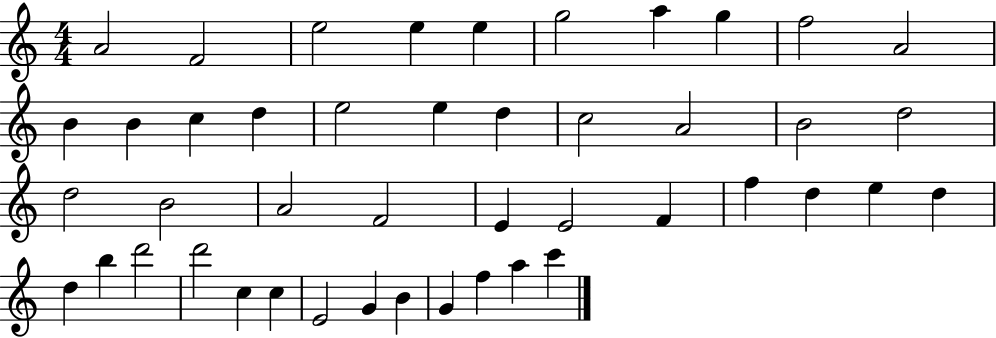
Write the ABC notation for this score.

X:1
T:
M:4/4
L:1/8
K:C
A4 F4 | e4 e2 e2 | g4 a2 g2 | f4 A4 |
B2 B2 c2 d2 | e4 e2 d2 | c4 A4 | B4 d4 |
d4 B4 | A4 F4 | E2 E4 F2 | f2 d2 e2 d2 |
d2 b2 d'4 | d'4 c2 c2 | E4 G2 B2 | G2 f2 a2 c'2 |]